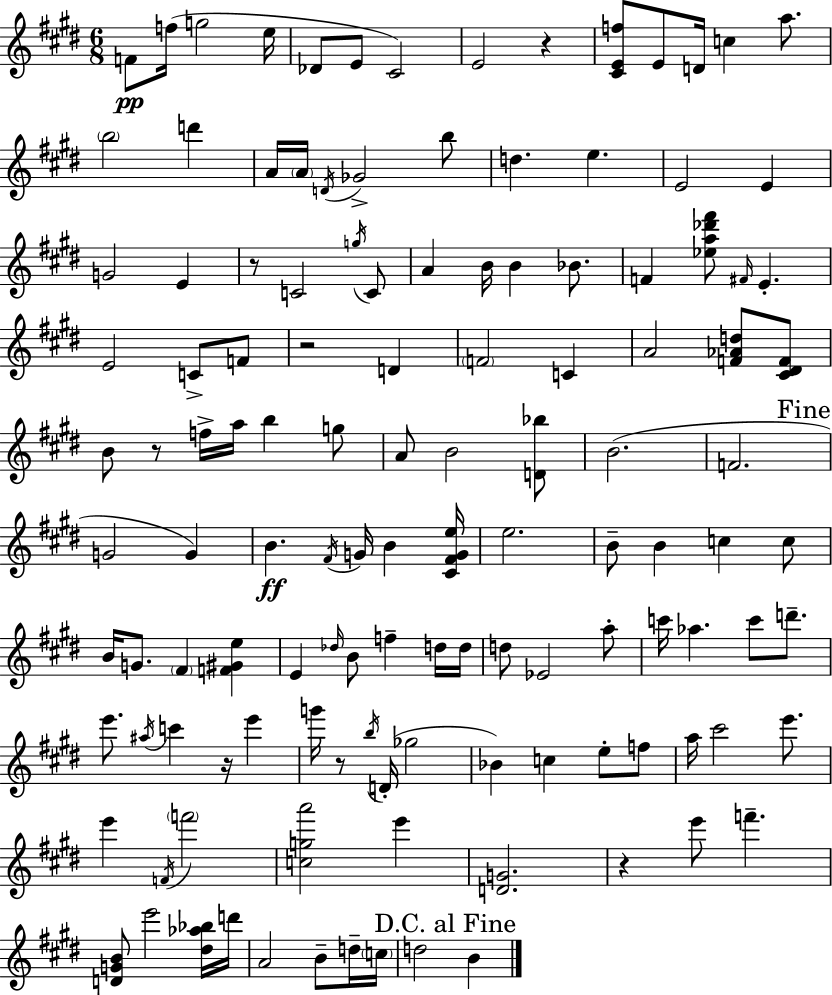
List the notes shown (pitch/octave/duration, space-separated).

F4/e F5/s G5/h E5/s Db4/e E4/e C#4/h E4/h R/q [C#4,E4,F5]/e E4/e D4/s C5/q A5/e. B5/h D6/q A4/s A4/s {D4/s} Gb4/h B5/e D5/q. E5/q. E4/h E4/q G4/h E4/q R/e C4/h {G5/s} C4/e A4/q B4/s B4/q Bb4/e. F4/q [Eb5,A5,Db6,F#6]/e {F#4/s} E4/q. E4/h C4/e F4/e R/h D4/q F4/h C4/q A4/h [F4,Ab4,D5]/e [C#4,D#4,F4]/e B4/e R/e F5/s A5/s B5/q G5/e A4/e B4/h [D4,Bb5]/e B4/h. F4/h. G4/h G4/q B4/q. {F#4/s} G4/s B4/q [C#4,F#4,G4,E5]/s E5/h. B4/e B4/q C5/q C5/e B4/s G4/e. F#4/q [F4,G#4,E5]/q E4/q {Db5/s} B4/e F5/q D5/s D5/s D5/e Eb4/h A5/e C6/s Ab5/q. C6/e D6/e. E6/e. {A#5/s} C6/q R/s E6/q G6/s R/e {B5/s} D4/s Gb5/h Bb4/q C5/q E5/e F5/e A5/s C#6/h E6/e. E6/q {F4/s} F6/h [C5,G5,A6]/h E6/q [D4,G4]/h. R/q E6/e F6/q. [D4,G4,B4]/e E6/h [D#5,Ab5,Bb5]/s D6/s A4/h B4/e D5/s C5/s D5/h B4/q